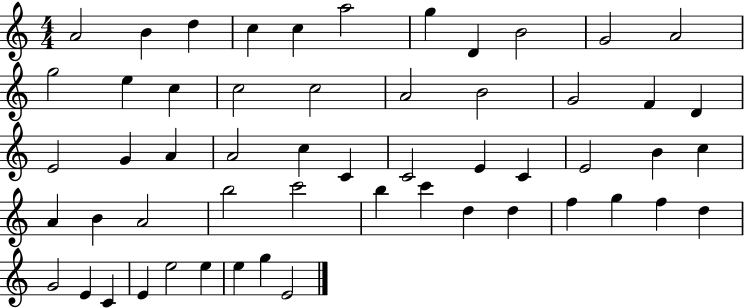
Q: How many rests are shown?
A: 0